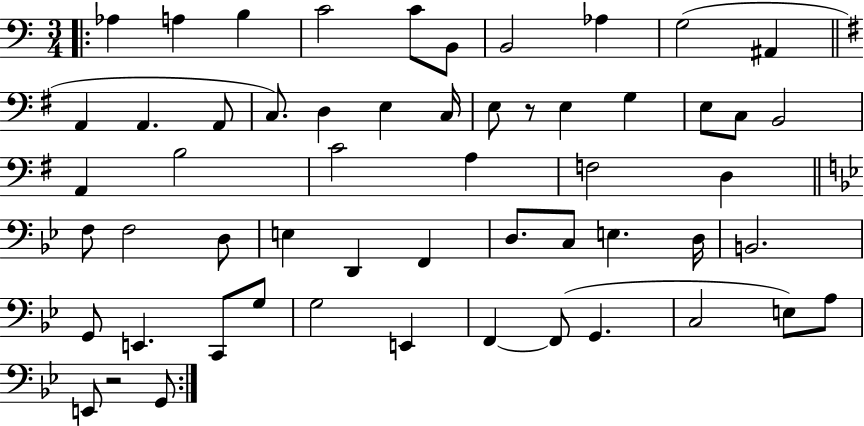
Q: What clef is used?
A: bass